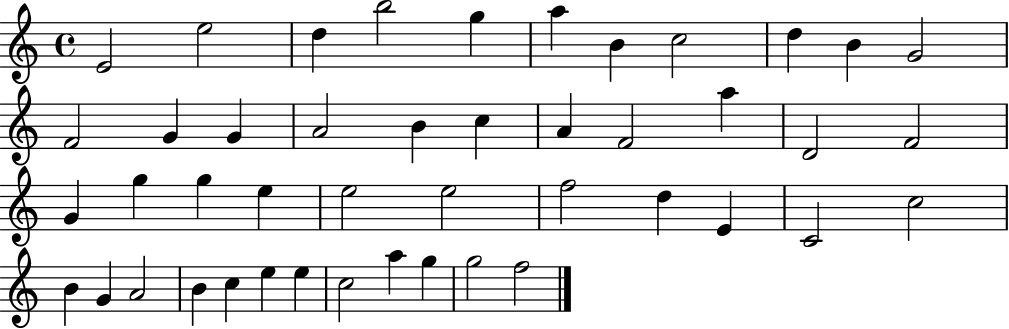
X:1
T:
M:C
L:1/8
K:C
E4 e4 | d2 b4 g2 | a2 B2 c4 | d2 B2 G4 |
F4 G2 G2 | A4 B2 c2 | A2 F4 a2 | D4 F4 |
G2 g2 g2 e2 | e4 e4 | f4 d2 E2 | C4 c4 |
B2 G2 A4 | B2 c2 e2 e2 | c4 a2 g2 | g4 f4 |]